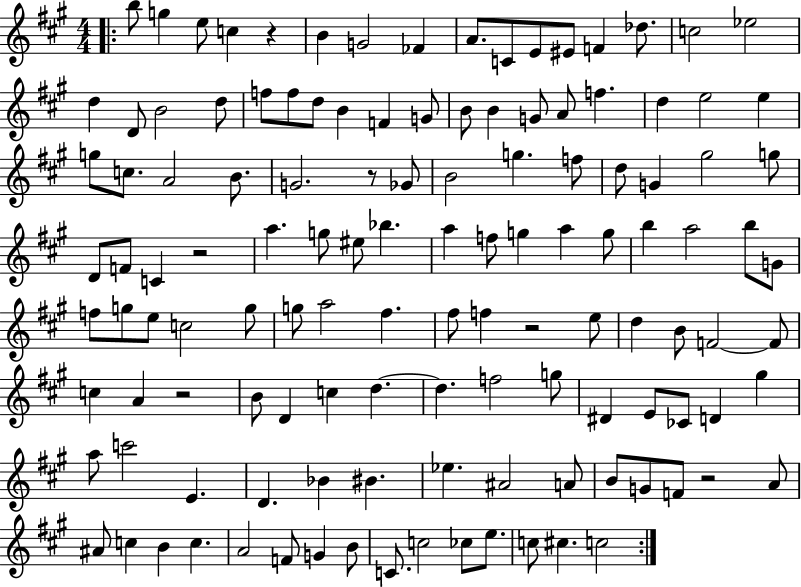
X:1
T:
M:4/4
L:1/8
K:A
|: b =g2 e =c2 z2 | B2 =G4 _F2 | A3/2 =C E ^E =F2 _d3/2 | =c4 _e4 |
d2 D B4 d | =f =f d B2 =F2 =G | B B2 =G A =f3 | d2 e4 e2 |
=g =c3/2 A4 B3/2 | =G6 z _G | B4 =g3 =f | d =G2 ^g4 =g |
D =F =C2 z4 | a3 =g ^e _b3 | a2 =f =g2 a2 =g | b2 a4 b =G |
=f =g e =c4 =g | =g a4 f3 | f =f2 z4 e | d2 B =F4- =F |
=c2 A2 z4 | B D2 =c2 d3- | d3 =f4 =g | ^D2 E _C =D2 g2 |
a =c'4 E3 | D3 _B2 ^B3 | _e3 ^A4 =A | B =G =F z4 A |
^A =c2 B2 =c3 | A4 =F =G2 B | =C3/2 =c4 _c e3/2 | =c ^c3 =c4 :|